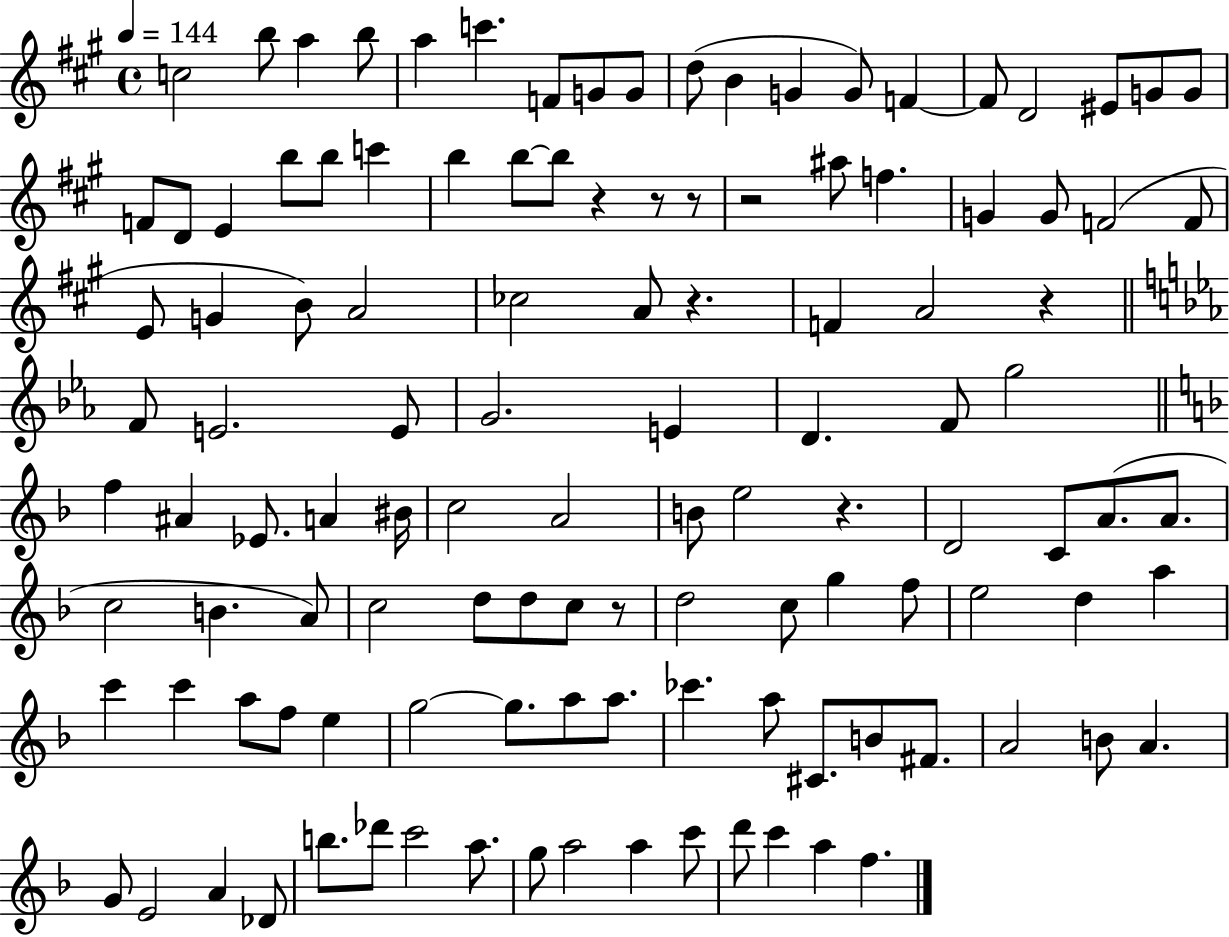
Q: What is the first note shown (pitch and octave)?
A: C5